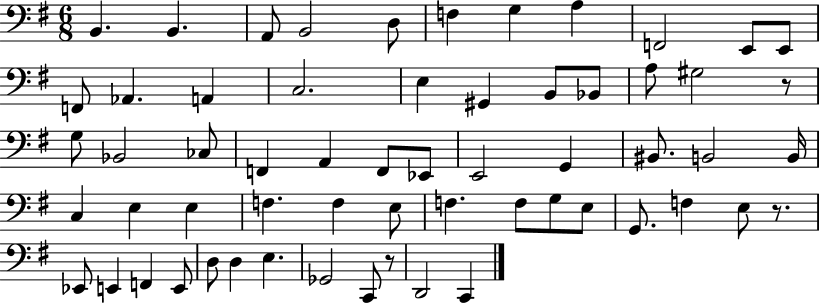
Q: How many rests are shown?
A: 3